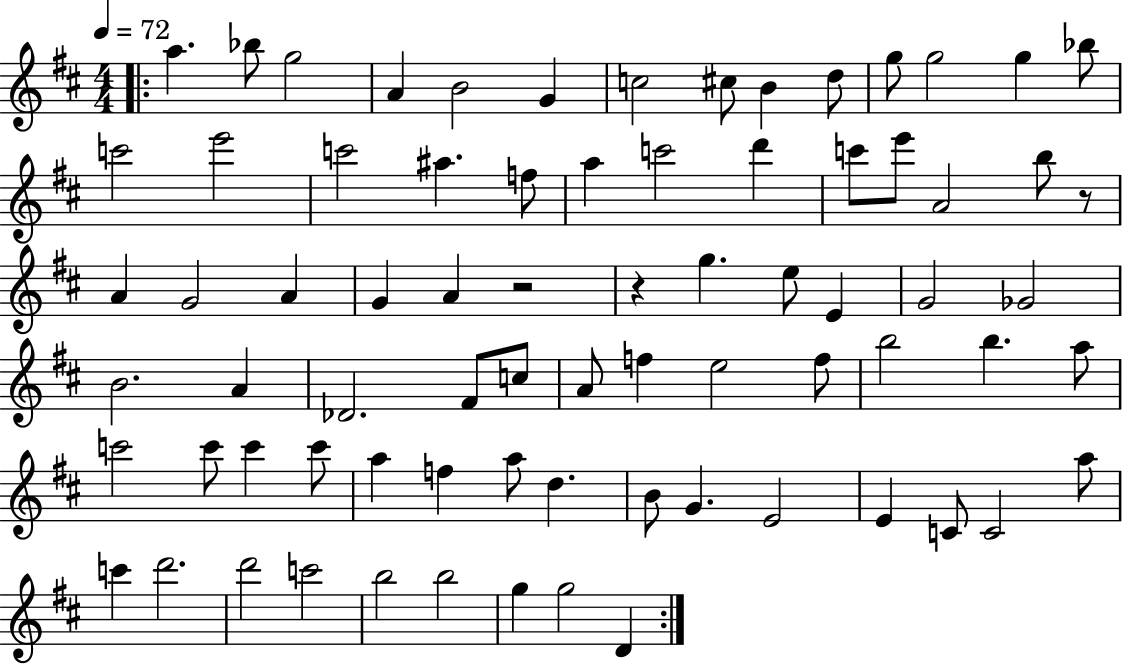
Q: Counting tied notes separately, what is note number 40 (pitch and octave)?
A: F#4